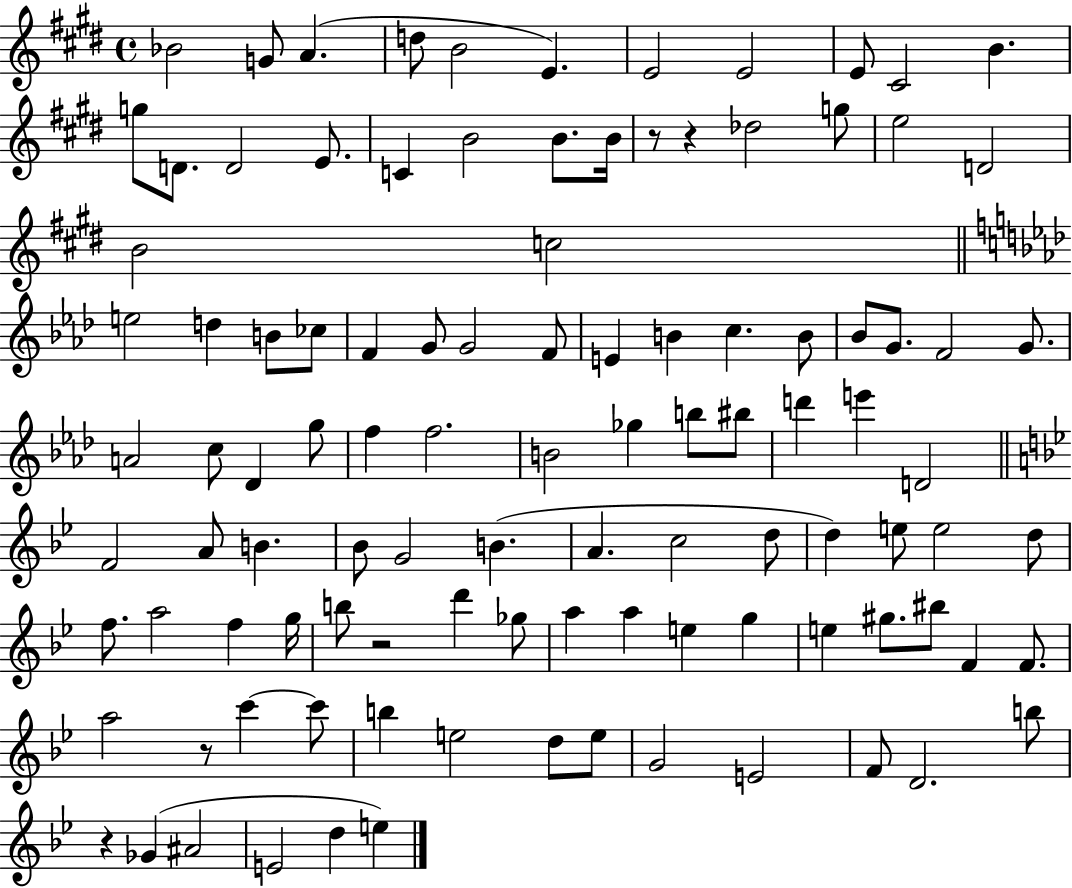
X:1
T:
M:C
L:1/8
K:E
_B4 =G (A3 | =d B4 E3) | E4 E4 | E C4 B3 |
=g =D3/2 =D4 E3/2 | =C2 B4 B3/2 B/2 | z z2 _d4 =g | e4 =D4 |
B4 =c4 ||
K:Fm
=e4 =d2 =B _c | F2 G G4 F | =E2 =B2 c3 =B | B G3/2 F4 G3/2 |
=A4 c D2 g | f2 f6 | =B4 _g2 =b ^b | =d'2 =e'2 =D4 ||
K:Bb
F4 A =B3 | B G4 (=B3 | A3 c4 d | d2) =e =e4 d |
f3/2 a4 f2 g/2 | =b z4 d'2 _g | a2 a2 =e2 g2 | =e2 ^g3/2 ^b F2 F3/2 |
a4 z c'2- c' | =b2 =e4 d =e | G4 =E4 | F D6 =b |
z2 (_G2 ^A4 | =E4 d2 =e2) |]